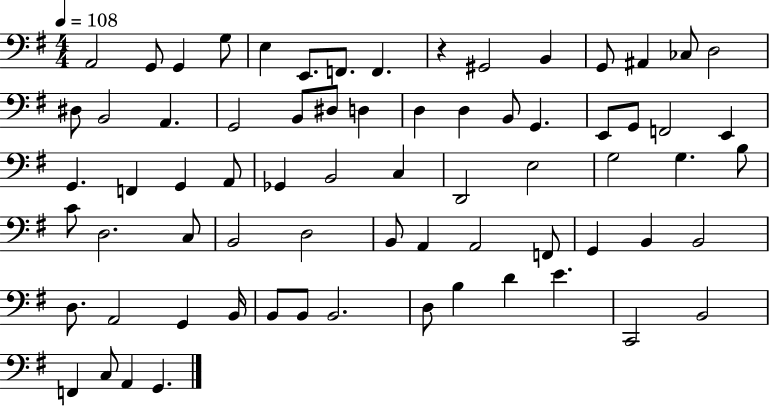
{
  \clef bass
  \numericTimeSignature
  \time 4/4
  \key g \major
  \tempo 4 = 108
  a,2 g,8 g,4 g8 | e4 e,8. f,8. f,4. | r4 gis,2 b,4 | g,8 ais,4 ces8 d2 | \break dis8 b,2 a,4. | g,2 b,8 dis8 d4 | d4 d4 b,8 g,4. | e,8 g,8 f,2 e,4 | \break g,4. f,4 g,4 a,8 | ges,4 b,2 c4 | d,2 e2 | g2 g4. b8 | \break c'8 d2. c8 | b,2 d2 | b,8 a,4 a,2 f,8 | g,4 b,4 b,2 | \break d8. a,2 g,4 b,16 | b,8 b,8 b,2. | d8 b4 d'4 e'4. | c,2 b,2 | \break f,4 c8 a,4 g,4. | \bar "|."
}